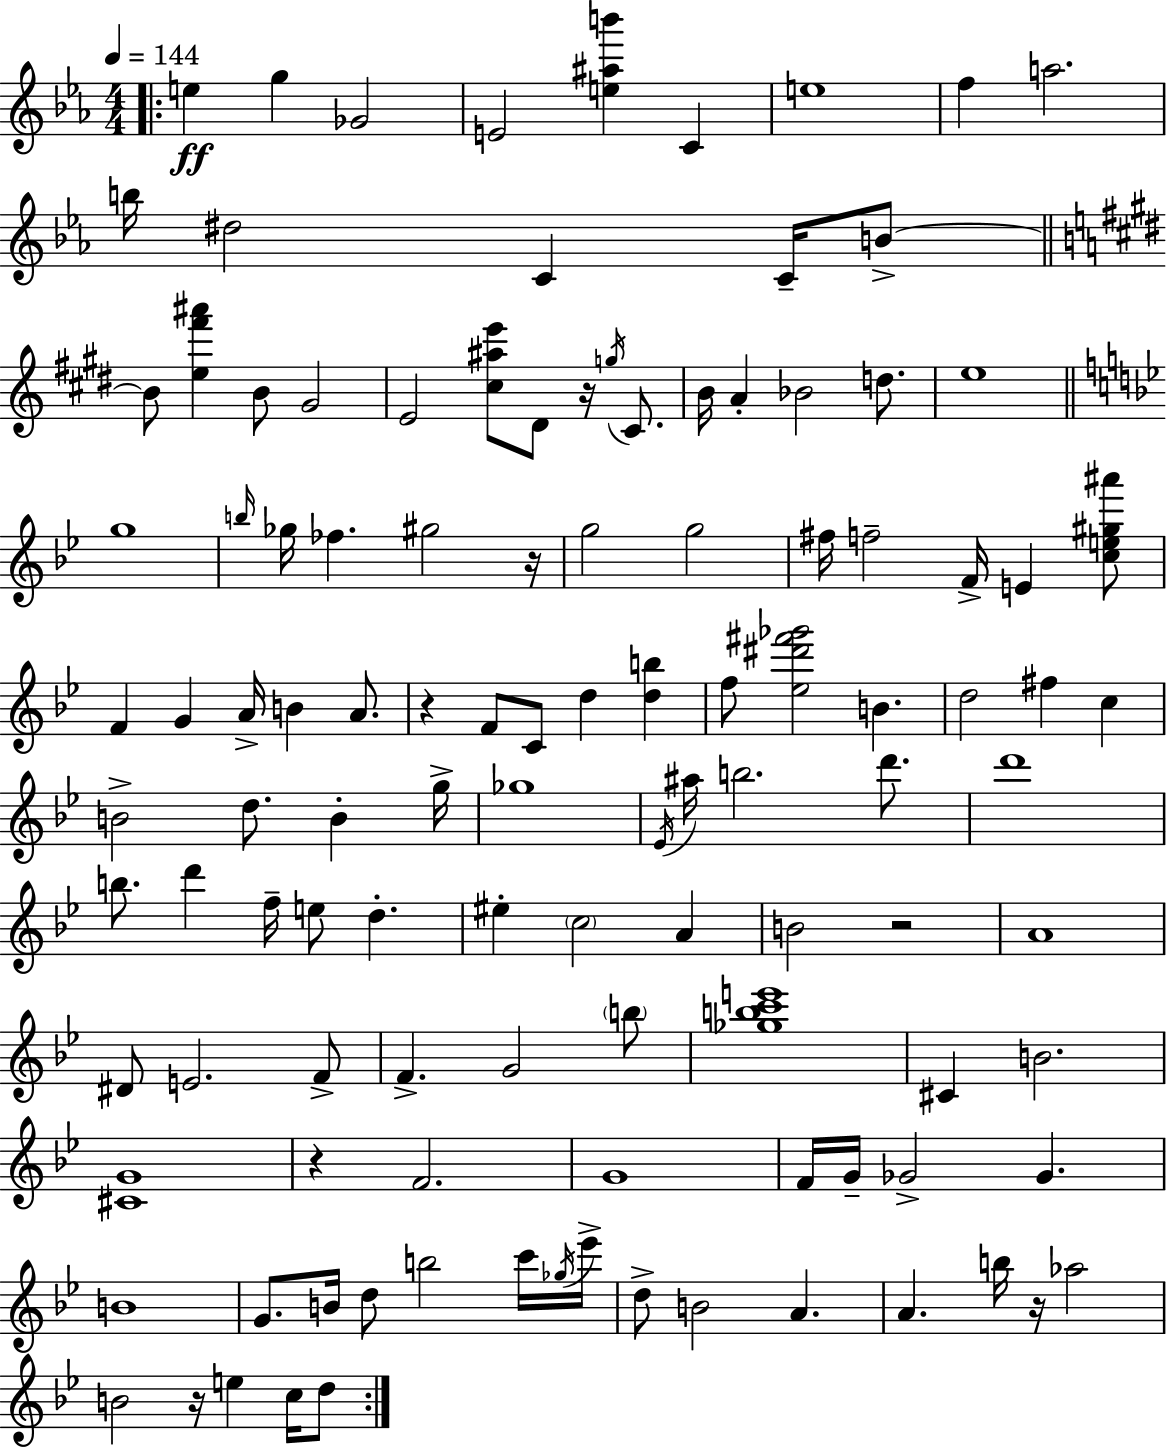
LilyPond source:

{
  \clef treble
  \numericTimeSignature
  \time 4/4
  \key c \minor
  \tempo 4 = 144
  \repeat volta 2 { \bar ".|:" e''4\ff g''4 ges'2 | e'2 <e'' ais'' b'''>4 c'4 | e''1 | f''4 a''2. | \break b''16 dis''2 c'4 c'16-- b'8->~ | \bar "||" \break \key e \major b'8 <e'' fis''' ais'''>4 b'8 gis'2 | e'2 <cis'' ais'' e'''>8 dis'8 r16 \acciaccatura { g''16 } cis'8. | b'16 a'4-. bes'2 d''8. | e''1 | \break \bar "||" \break \key g \minor g''1 | \grace { b''16 } ges''16 fes''4. gis''2 r16 | g''2 g''2 | fis''16 f''2-- f'16-> e'4 <c'' e'' gis'' ais'''>8 | \break f'4 g'4 a'16-> b'4 a'8. | r4 f'8 c'8 d''4 <d'' b''>4 | f''8 <ees'' dis''' fis''' ges'''>2 b'4. | d''2 fis''4 c''4 | \break b'2-> d''8. b'4-. g''16-> | ges''1 | \acciaccatura { ees'16 } ais''16 b''2. d'''8. | d'''1 | \break b''8. d'''4 f''16-- e''8 d''4.-. | eis''4-. \parenthesize c''2 a'4 | b'2 r2 | a'1 | \break dis'8 e'2. f'8-> | f'4.-> g'2 \parenthesize b''8 | <ges'' b'' c''' e'''>1 | cis'4 b'2. | \break <cis' g'>1 | r4 f'2. | g'1 | f'16 g'16-- ges'2-> ges'4. | \break b'1 | g'8. b'16 d''8 b''2 c'''16 \acciaccatura { ges''16 } ees'''16-> | d''8-> b'2 a'4. | a'4. b''16 r16 aes''2 | \break b'2 r16 e''4 c''16 d''8 | }
}